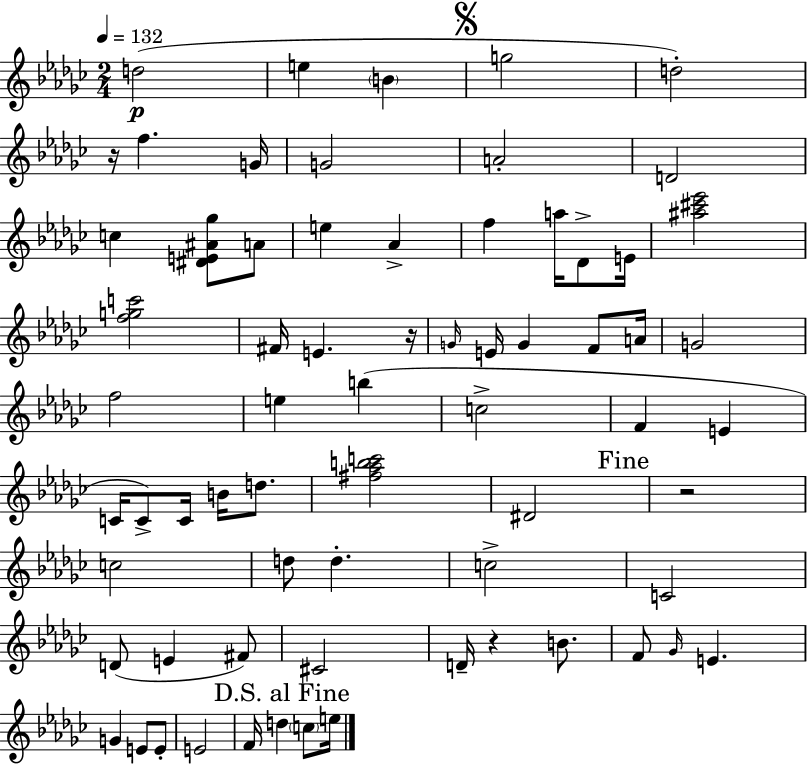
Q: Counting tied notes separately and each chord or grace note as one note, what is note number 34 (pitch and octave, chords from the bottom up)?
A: F4